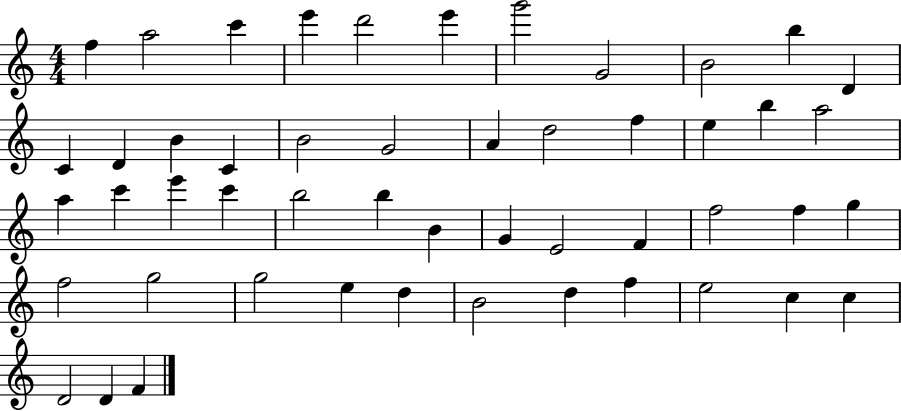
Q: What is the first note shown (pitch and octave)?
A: F5